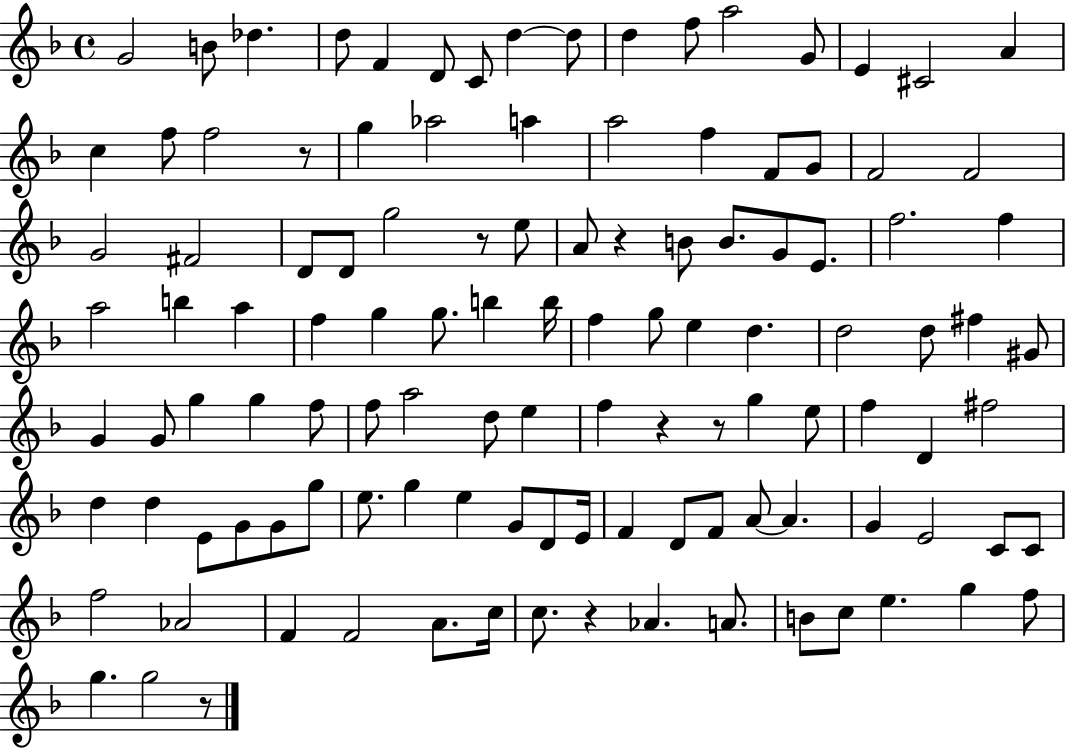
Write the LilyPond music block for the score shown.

{
  \clef treble
  \time 4/4
  \defaultTimeSignature
  \key f \major
  g'2 b'8 des''4. | d''8 f'4 d'8 c'8 d''4~ d''8 | d''4 f''8 a''2 g'8 | e'4 cis'2 a'4 | \break c''4 f''8 f''2 r8 | g''4 aes''2 a''4 | a''2 f''4 f'8 g'8 | f'2 f'2 | \break g'2 fis'2 | d'8 d'8 g''2 r8 e''8 | a'8 r4 b'8 b'8. g'8 e'8. | f''2. f''4 | \break a''2 b''4 a''4 | f''4 g''4 g''8. b''4 b''16 | f''4 g''8 e''4 d''4. | d''2 d''8 fis''4 gis'8 | \break g'4 g'8 g''4 g''4 f''8 | f''8 a''2 d''8 e''4 | f''4 r4 r8 g''4 e''8 | f''4 d'4 fis''2 | \break d''4 d''4 e'8 g'8 g'8 g''8 | e''8. g''4 e''4 g'8 d'8 e'16 | f'4 d'8 f'8 a'8~ a'4. | g'4 e'2 c'8 c'8 | \break f''2 aes'2 | f'4 f'2 a'8. c''16 | c''8. r4 aes'4. a'8. | b'8 c''8 e''4. g''4 f''8 | \break g''4. g''2 r8 | \bar "|."
}